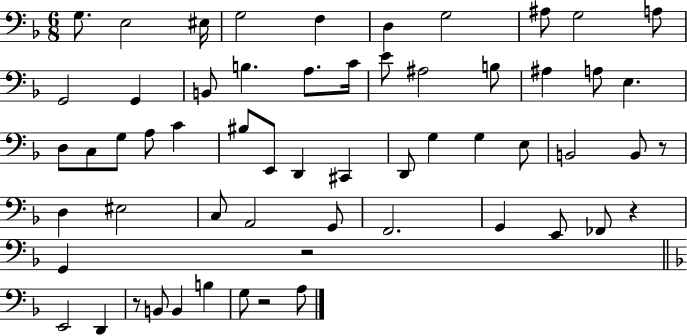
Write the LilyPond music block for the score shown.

{
  \clef bass
  \numericTimeSignature
  \time 6/8
  \key f \major
  g8. e2 eis16 | g2 f4 | d4 g2 | ais8 g2 a8 | \break g,2 g,4 | b,8 b4. a8. c'16 | e'8 ais2 b8 | ais4 a8 e4. | \break d8 c8 g8 a8 c'4 | bis8 e,8 d,4 cis,4 | d,8 g4 g4 e8 | b,2 b,8 r8 | \break d4 eis2 | c8 a,2 g,8 | f,2. | g,4 e,8 fes,8 r4 | \break g,4 r2 | \bar "||" \break \key f \major e,2 d,4 | r8 b,8 b,4 b4 | g8 r2 a8 | \bar "|."
}